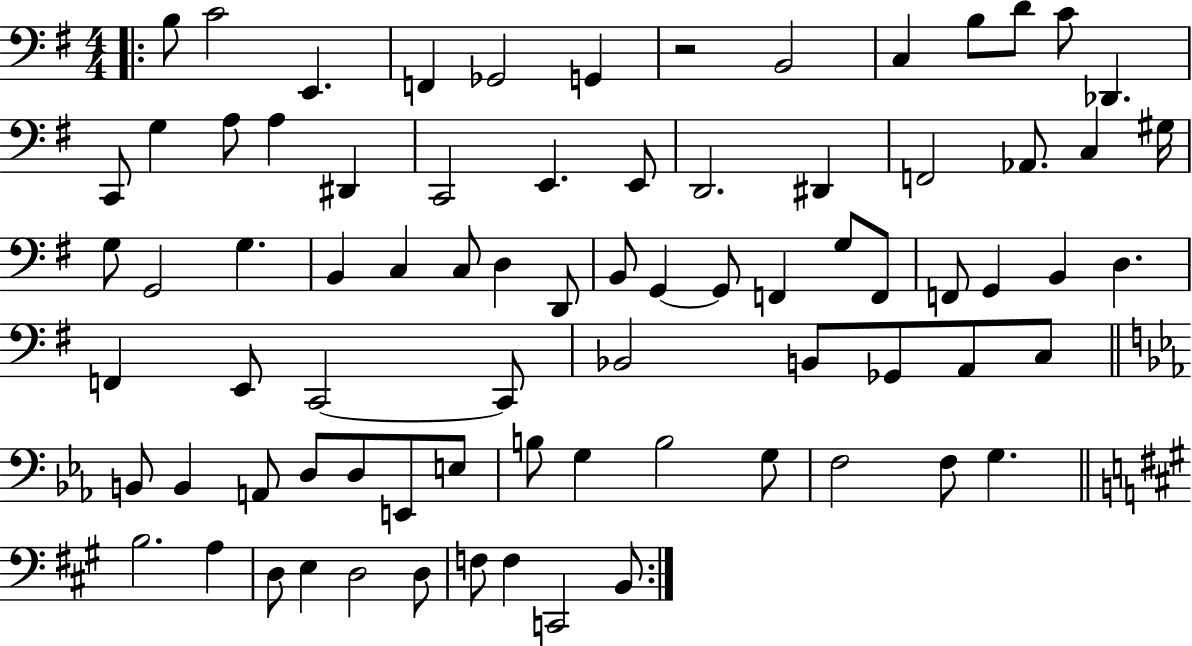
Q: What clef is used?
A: bass